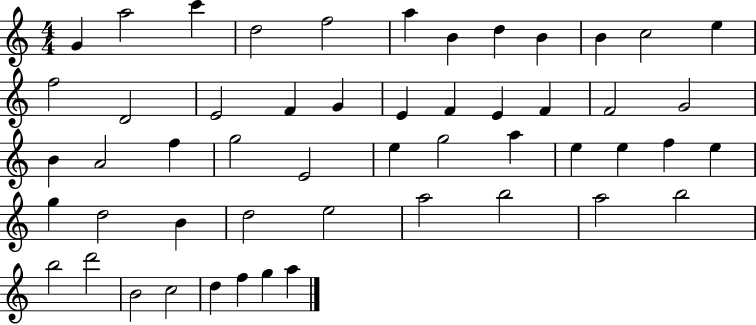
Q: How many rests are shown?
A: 0